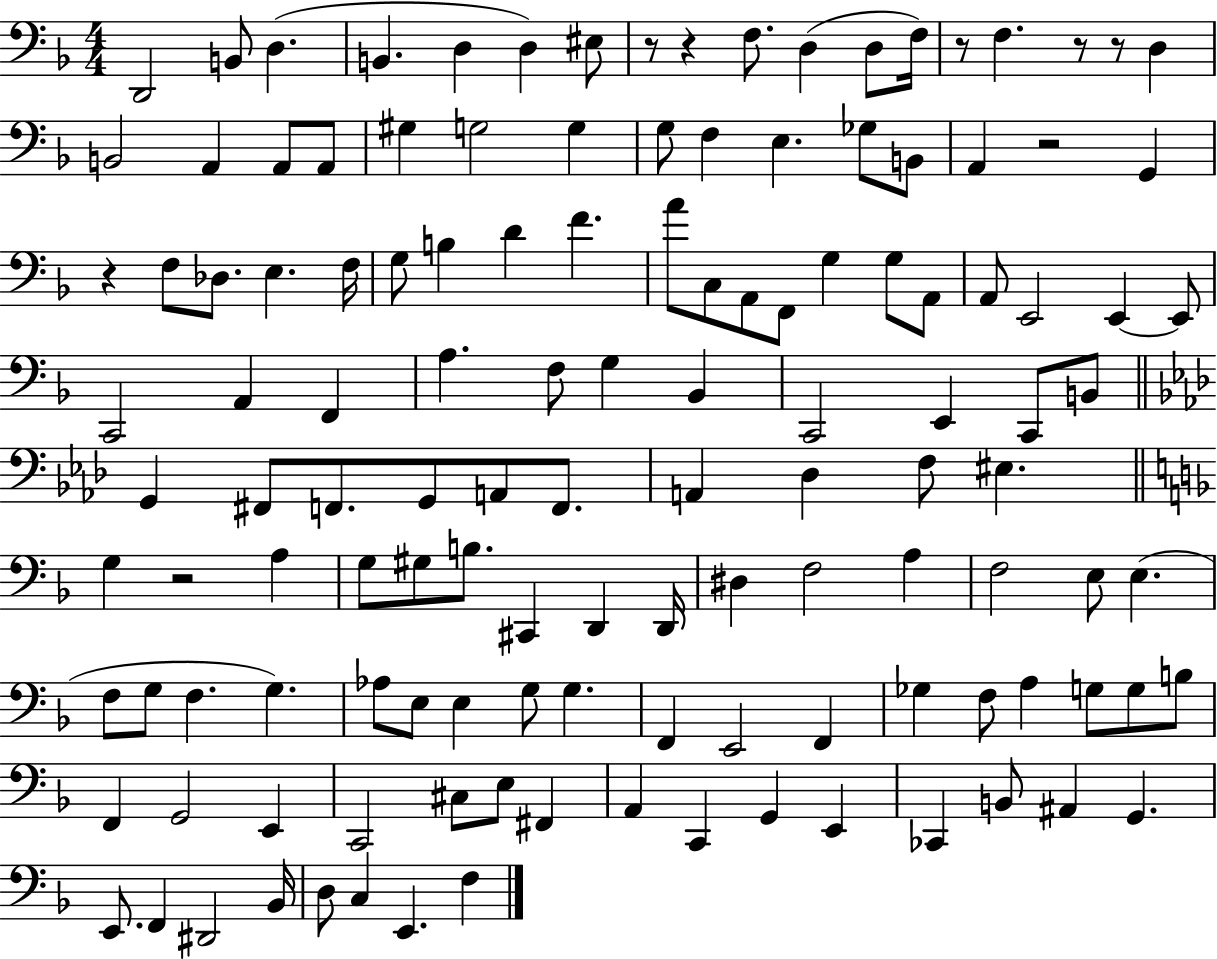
X:1
T:
M:4/4
L:1/8
K:F clef=bass
D,,4 =B,, (D,3 | =B,,3 D,2 D,2) ^E, | z z2 F,3/2 (D,2 D, F,/2) | z F,3 z z D,2 |
=B,,4 A,,2 A,, A,, | ^G,2 =G,4 =G,2 | G, F,2 E,3 _G, =B,, | A,,2 z4 G,,2 |
z2 F, _D,3/2 E,3 F,/2 | G, =B,2 D2 F3 | A C, A,, F,, G,2 G, A,, | A,, E,,4 E,,2- E,, |
C,,4 A,,2 F,,2 | A,3 F, G,2 B,,2 | C,,4 E,,2 C,, =B,, ||
K:Ab clef=bass
G,,2 ^F,, =F,,3/2 G,, =A,, =F,,3/2 | =A,,2 D,2 F, ^E,3 ||
K:F clef=bass
G,2 z4 A,2 | G, ^G, =B,3/2 ^C,,2 D,,2 D,,/2 | ^D,2 F,4 A,2 | F,4 E, (E,3 |
F, G, F,3 G,3) | _A, E, E,2 G, G,3 | F,,2 E,,4 F,,2 | _G,2 F, A,2 =G, =G, =B, |
F,,2 G,,4 E,,2 | C,,4 ^C, E, ^F,,2 | A,,2 C,,2 G,,2 E,,2 | _C,,2 =B,, ^A,,2 G,,3 |
E,,3/2 F,,2 ^D,,4 B,,/2 | D, C,2 E,,3 F,2 |]